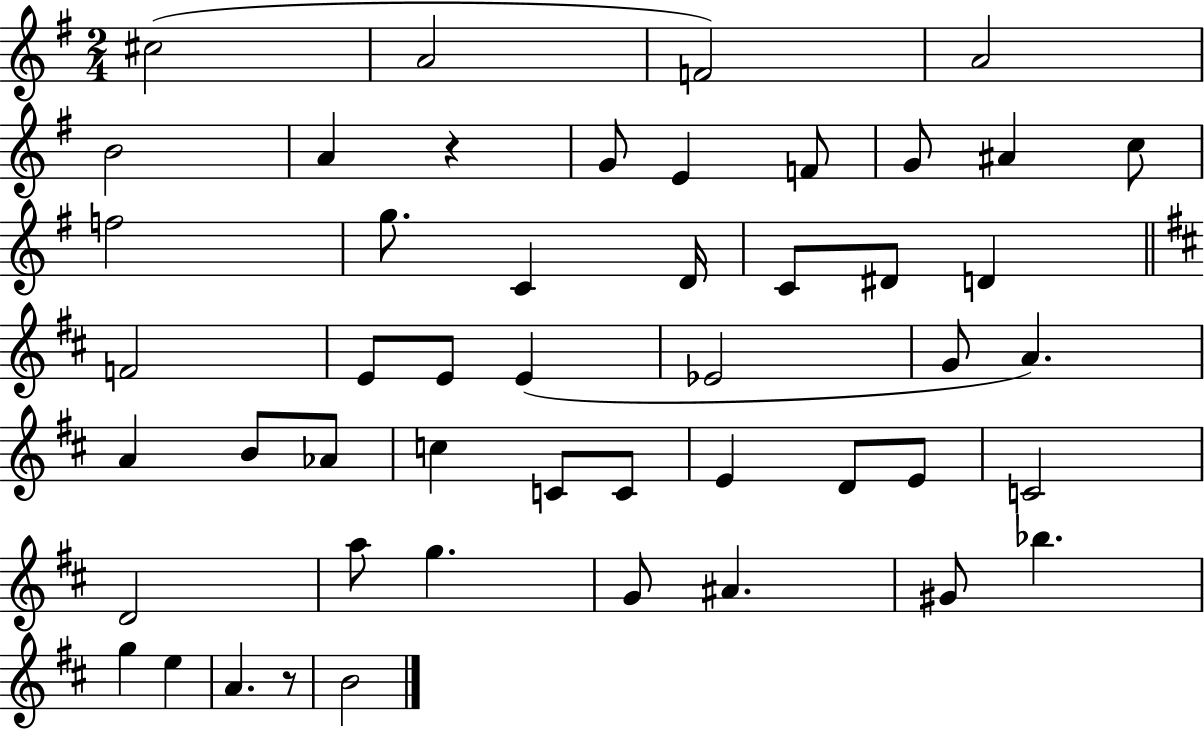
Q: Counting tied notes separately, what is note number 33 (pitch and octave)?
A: E4